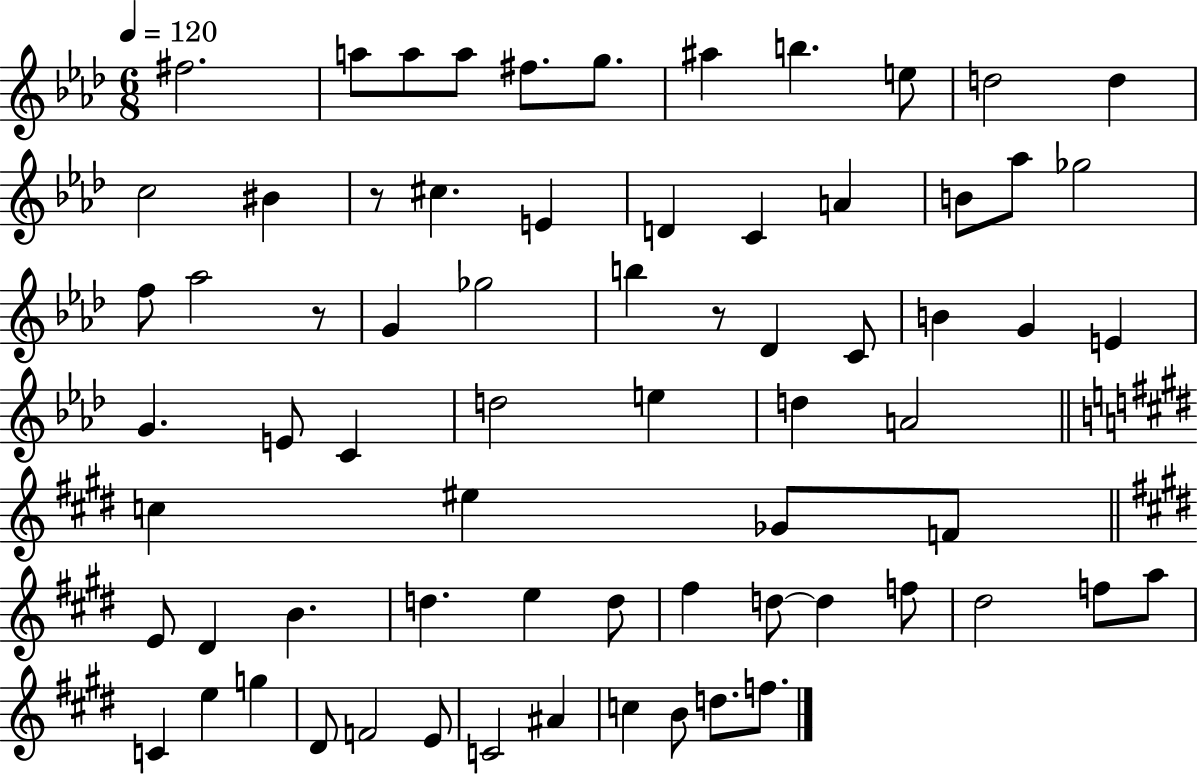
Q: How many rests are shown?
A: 3